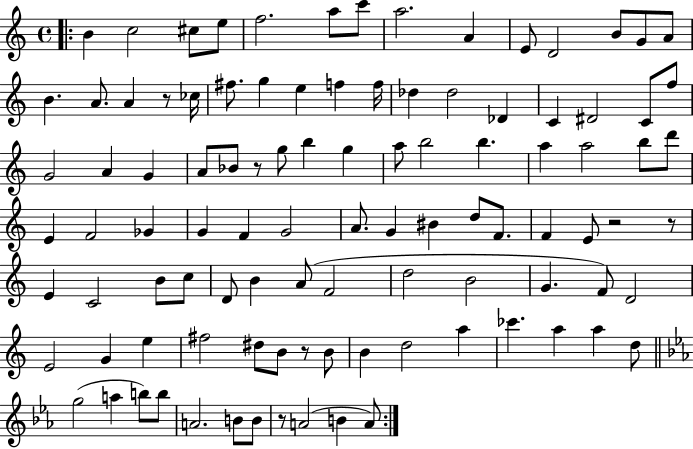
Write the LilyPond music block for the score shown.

{
  \clef treble
  \time 4/4
  \defaultTimeSignature
  \key c \major
  \repeat volta 2 { \bar ".|:" b'4 c''2 cis''8 e''8 | f''2. a''8 c'''8 | a''2. a'4 | e'8 d'2 b'8 g'8 a'8 | \break b'4. a'8. a'4 r8 ces''16 | fis''8. g''4 e''4 f''4 f''16 | des''4 des''2 des'4 | c'4 dis'2 c'8 f''8 | \break g'2 a'4 g'4 | a'8 bes'8 r8 g''8 b''4 g''4 | a''8 b''2 b''4. | a''4 a''2 b''8 d'''8 | \break e'4 f'2 ges'4 | g'4 f'4 g'2 | a'8. g'4 bis'4 d''8 f'8. | f'4 e'8 r2 r8 | \break e'4 c'2 b'8 c''8 | d'8 b'4 a'8( f'2 | d''2 b'2 | g'4. f'8) d'2 | \break e'2 g'4 e''4 | fis''2 dis''8 b'8 r8 b'8 | b'4 d''2 a''4 | ces'''4. a''4 a''4 d''8 | \break \bar "||" \break \key ees \major g''2( a''4 b''8) b''8 | a'2. b'8 b'8 | r8 a'2( b'4 a'8) | }
}